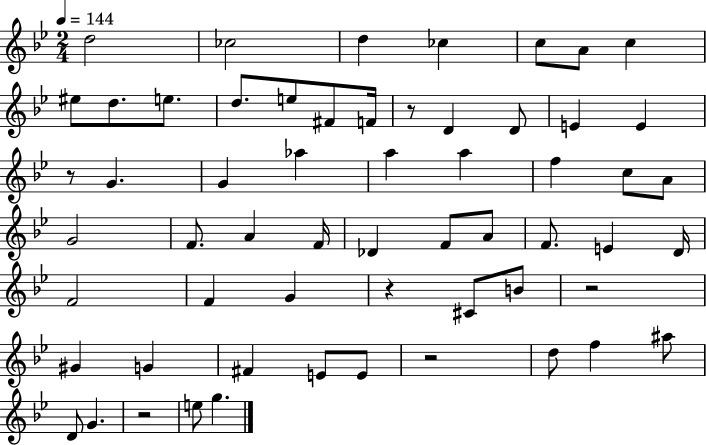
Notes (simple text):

D5/h Cb5/h D5/q Cb5/q C5/e A4/e C5/q E#5/e D5/e. E5/e. D5/e. E5/e F#4/e F4/s R/e D4/q D4/e E4/q E4/q R/e G4/q. G4/q Ab5/q A5/q A5/q F5/q C5/e A4/e G4/h F4/e. A4/q F4/s Db4/q F4/e A4/e F4/e. E4/q D4/s F4/h F4/q G4/q R/q C#4/e B4/e R/h G#4/q G4/q F#4/q E4/e E4/e R/h D5/e F5/q A#5/e D4/e G4/q. R/h E5/e G5/q.